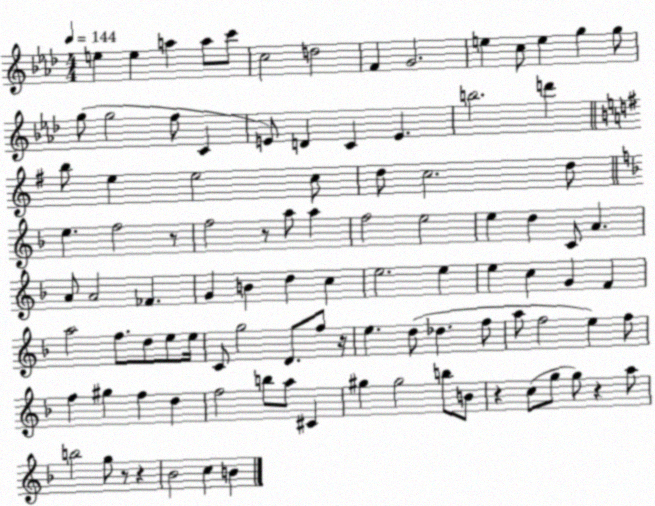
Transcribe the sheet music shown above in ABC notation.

X:1
T:
M:4/4
L:1/8
Q:1/4=144
K:Ab
=e2 =e2 =a2 =a c' | c4 =d4 | F2 G6 | =e2 c =e2 g2 g |
(g g4 f C2 | =E) =D2 C2 =E3 | =b6 =d'2 ||
K:Em
b e2 e4 c | d c6 d ||
K:Dm
e3 f4 z | f4 z a a2 | f4 e4 | e2 d2 C A3 |
A A4 _F3 | G2 =B2 d2 c2 | e6 e2 | e2 c2 G2 F2 |
a4 f3/2 d e e/2 | C g4 D3/2 f z/2 | e3 (d _d3 f | a f4 e2) f |
f2 ^g2 f2 d2 | f4 =b a ^C2 | ^g2 ^g4 =b =B | z2 (c g g) z2 a |
=b4 g z z2 | B4 c2 =B2 |]